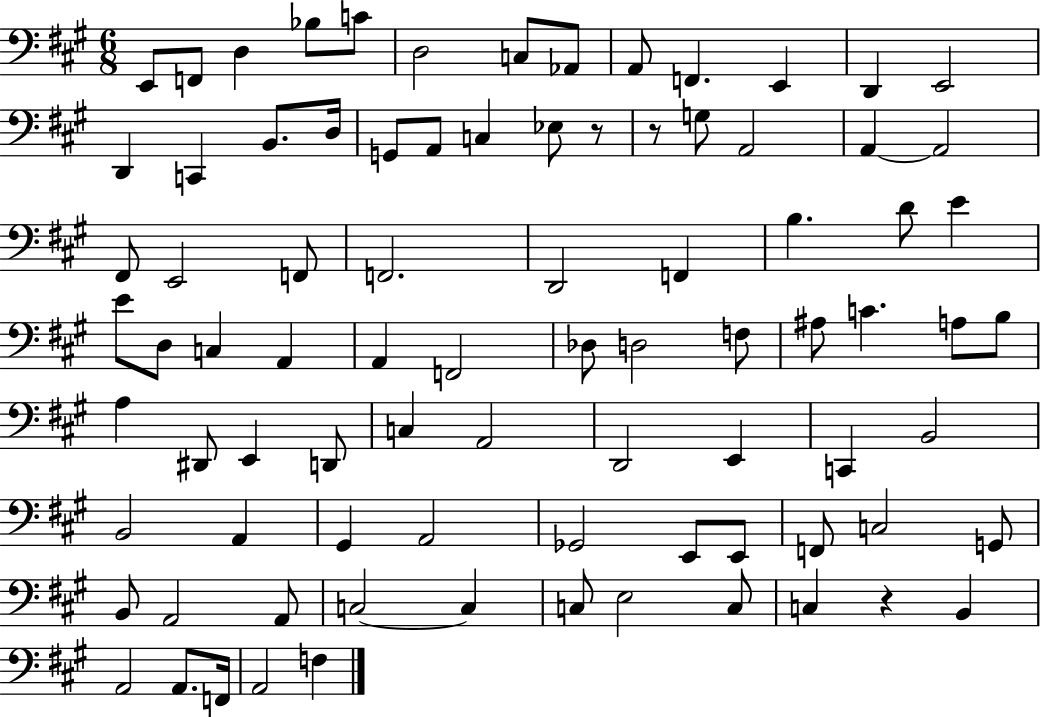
E2/e F2/e D3/q Bb3/e C4/e D3/h C3/e Ab2/e A2/e F2/q. E2/q D2/q E2/h D2/q C2/q B2/e. D3/s G2/e A2/e C3/q Eb3/e R/e R/e G3/e A2/h A2/q A2/h F#2/e E2/h F2/e F2/h. D2/h F2/q B3/q. D4/e E4/q E4/e D3/e C3/q A2/q A2/q F2/h Db3/e D3/h F3/e A#3/e C4/q. A3/e B3/e A3/q D#2/e E2/q D2/e C3/q A2/h D2/h E2/q C2/q B2/h B2/h A2/q G#2/q A2/h Gb2/h E2/e E2/e F2/e C3/h G2/e B2/e A2/h A2/e C3/h C3/q C3/e E3/h C3/e C3/q R/q B2/q A2/h A2/e. F2/s A2/h F3/q